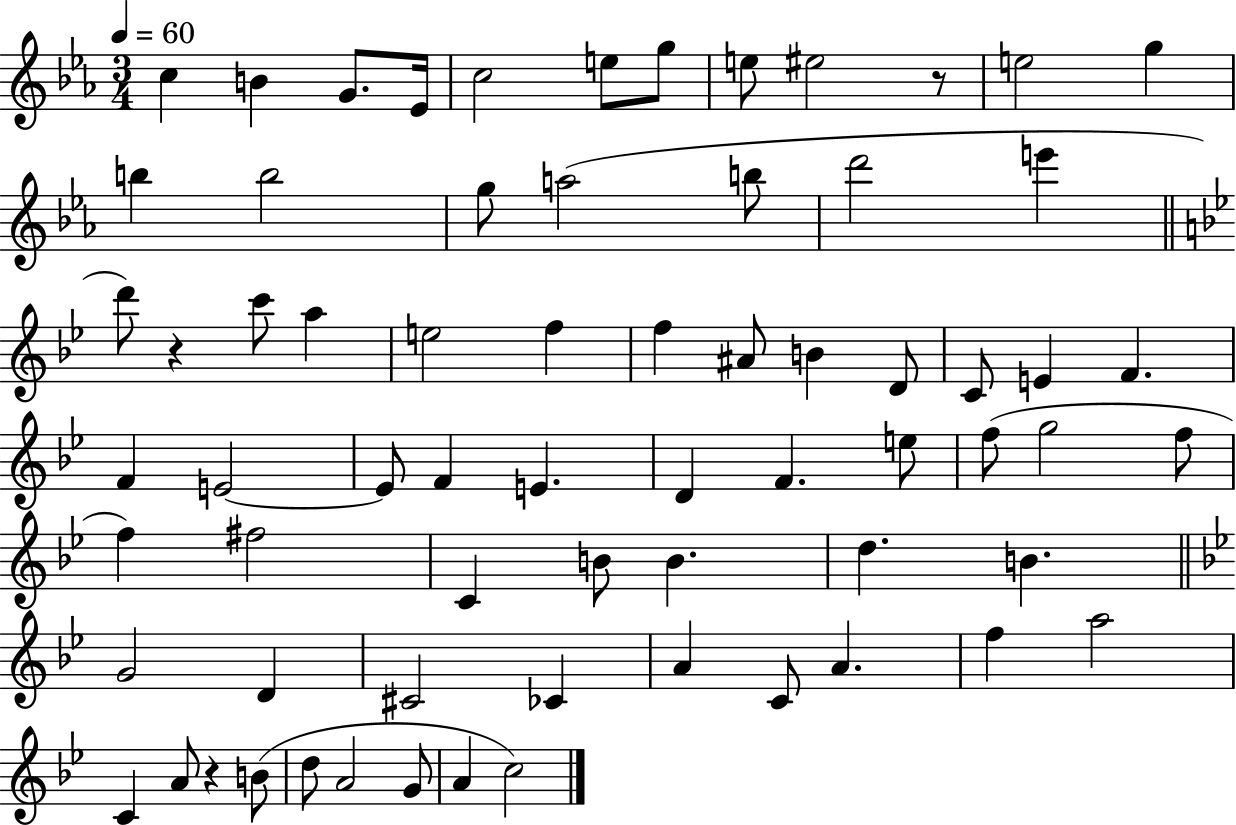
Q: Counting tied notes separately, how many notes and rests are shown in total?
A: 68